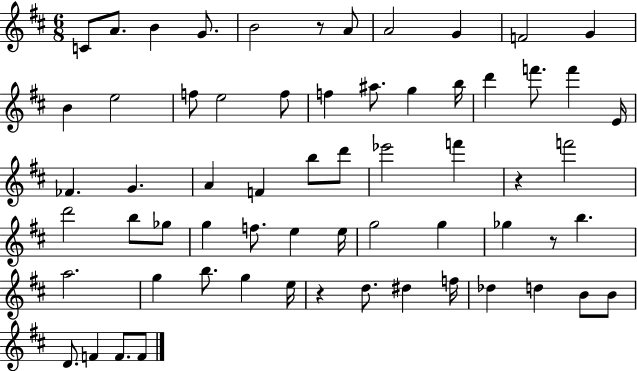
X:1
T:
M:6/8
L:1/8
K:D
=C A3/2 B2 G3/2 | B4 z A | A4 G2 | =F4 G2 |
B2 e4 | =f e4 =f | =f2 ^a3/2 g2 b/2 | d'2 =f'3/2 =f'2 E/2 |
_F3 G3 | A2 =F2 b d' | _e'4 =f'2 | z2 =f'4 |
d'4 b _g | g2 =f3/2 e2 e/2 | g4 g2 | _g2 z b3 |
a6 | g2 b3/2 g2 e/2 | z2 d3/2 ^d2 =f/2 | _d2 =d2 B B |
D3/2 =F2 =F3/2 =F |]